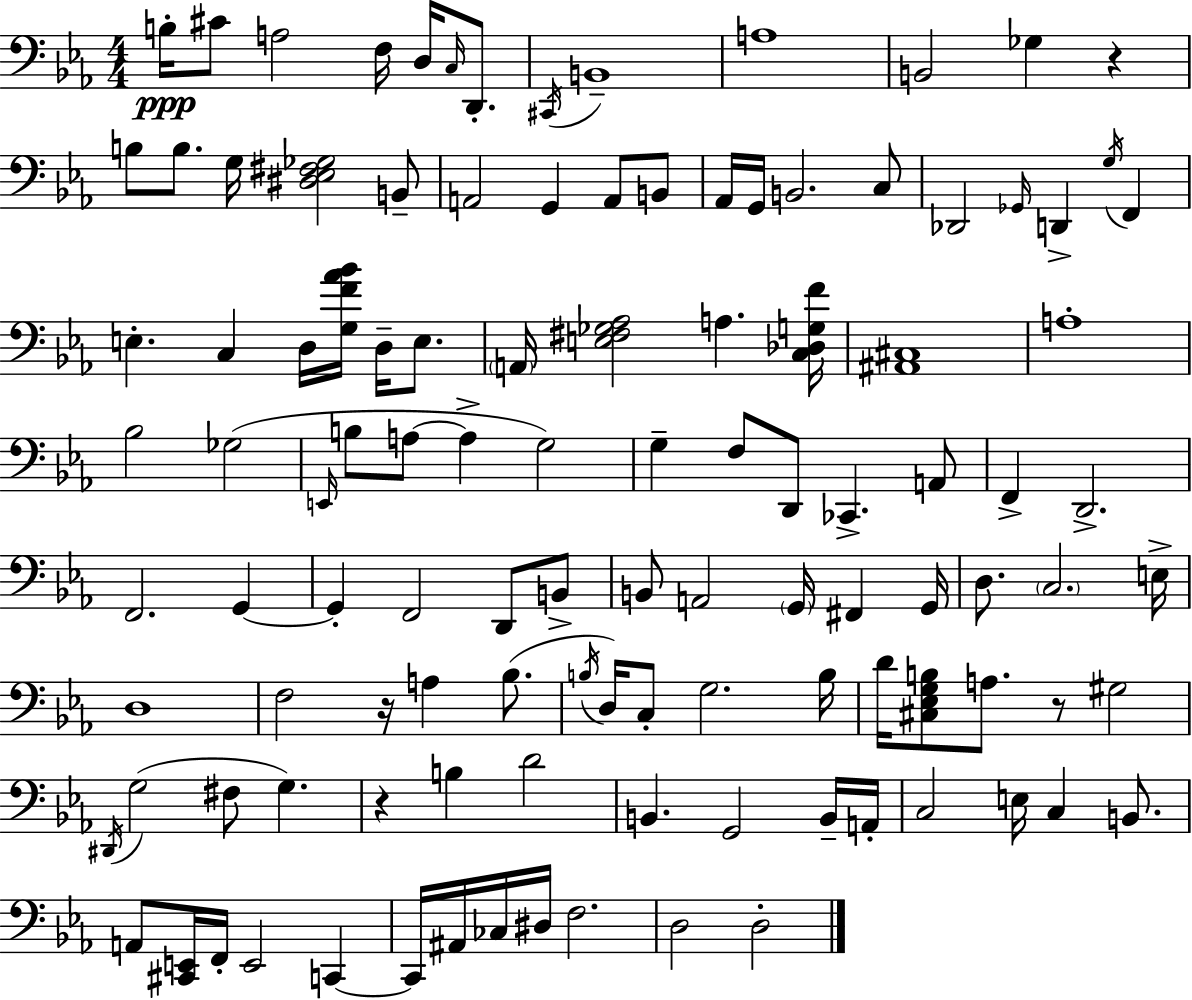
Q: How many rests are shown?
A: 4